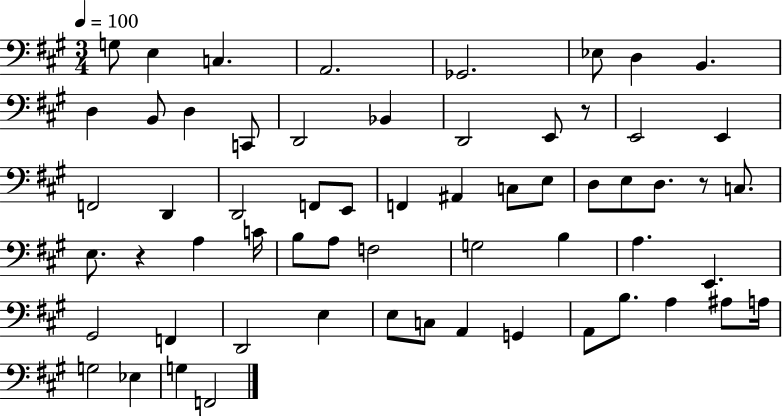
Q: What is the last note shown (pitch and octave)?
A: F2